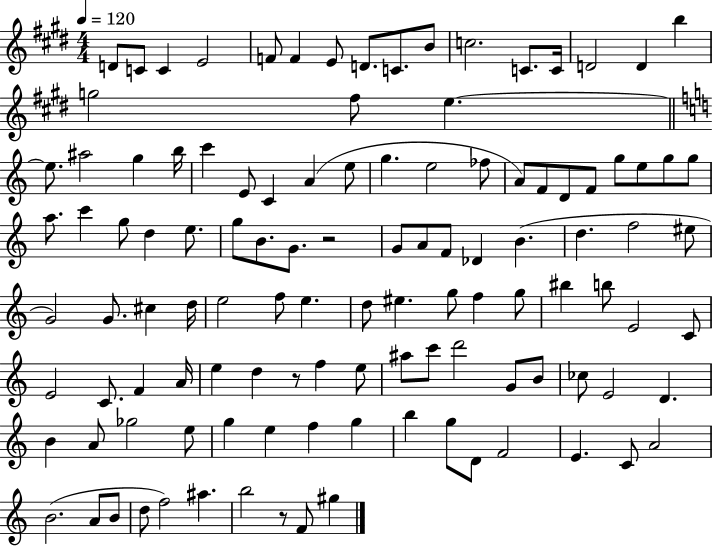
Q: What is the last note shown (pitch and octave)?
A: G#5